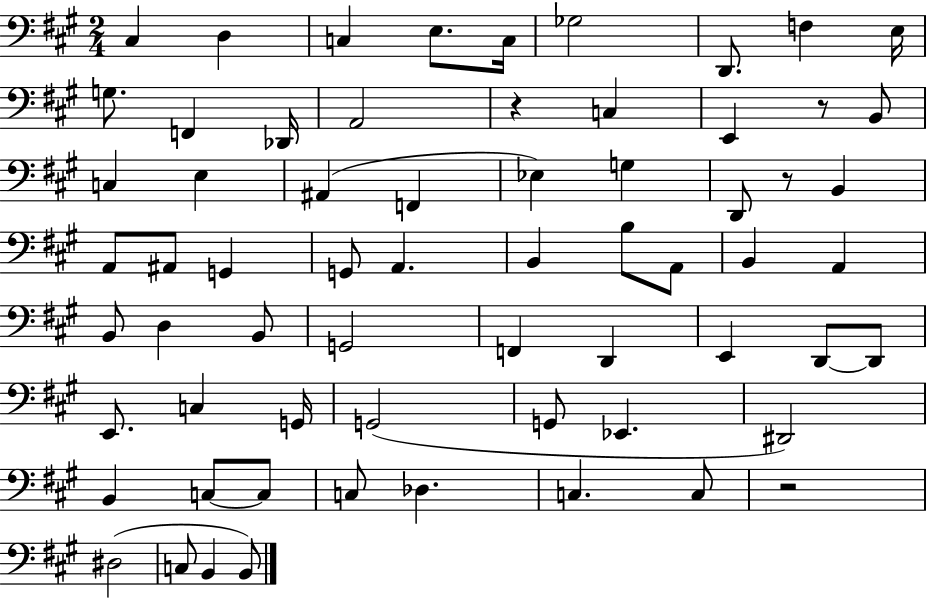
C#3/q D3/q C3/q E3/e. C3/s Gb3/h D2/e. F3/q E3/s G3/e. F2/q Db2/s A2/h R/q C3/q E2/q R/e B2/e C3/q E3/q A#2/q F2/q Eb3/q G3/q D2/e R/e B2/q A2/e A#2/e G2/q G2/e A2/q. B2/q B3/e A2/e B2/q A2/q B2/e D3/q B2/e G2/h F2/q D2/q E2/q D2/e D2/e E2/e. C3/q G2/s G2/h G2/e Eb2/q. D#2/h B2/q C3/e C3/e C3/e Db3/q. C3/q. C3/e R/h D#3/h C3/e B2/q B2/e